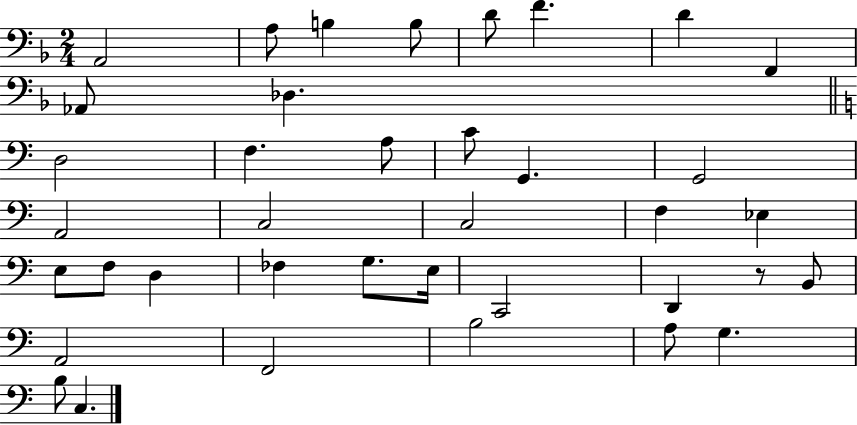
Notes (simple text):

A2/h A3/e B3/q B3/e D4/e F4/q. D4/q F2/q Ab2/e Db3/q. D3/h F3/q. A3/e C4/e G2/q. G2/h A2/h C3/h C3/h F3/q Eb3/q E3/e F3/e D3/q Fb3/q G3/e. E3/s C2/h D2/q R/e B2/e A2/h F2/h B3/h A3/e G3/q. B3/e C3/q.